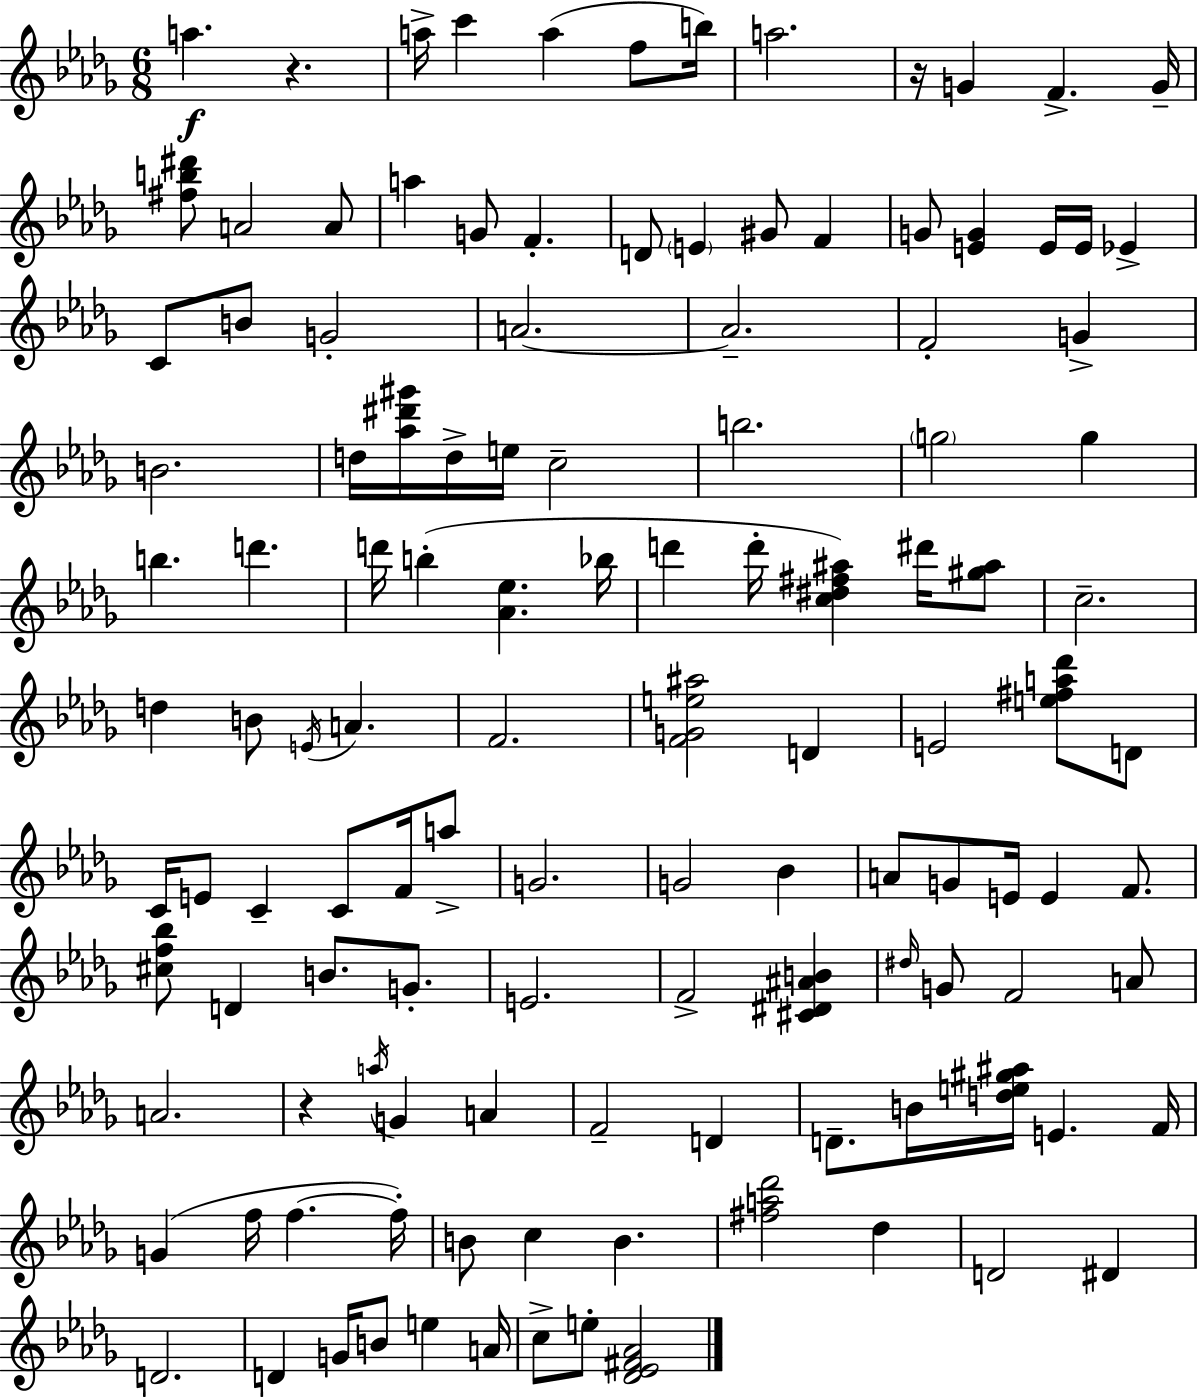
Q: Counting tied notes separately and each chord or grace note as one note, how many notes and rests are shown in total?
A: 122